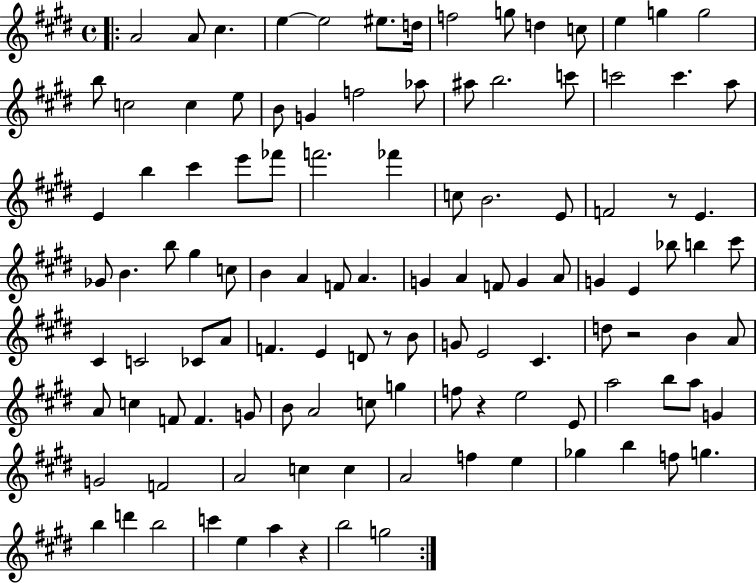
X:1
T:
M:C
L:1/8
K:E
|: A4 A c3 | e2- e4 ^e3/2 =d/2 | =f4 =g =d2 =c | e2 =g2 =g4 |
b =c4 =c2 e | B =G2 =f4 _a | ^a b6 =c' | =c'4 =c'3 a |
E2 b2 c'2 e' _f' | =f'6 _f'2 | =c B6 E | =F4 z E3 |
_G B3 b ^g2 =c | B2 A2 =F A3 | =G2 A2 =F =G2 A | =G2 E2 _b =b2 c' |
C2 =C4 _C A | =F3 E2 =D z B | =G E4 C3 | =d z4 B2 A |
A =c2 =F =F3 =G | B A4 =c =g2 | =f z2 e4 E | a4 b a =G2 |
=G4 =F4 | A4 =c2 =c2 | A4 =f2 e2 | _g2 b2 =f =g3 |
b2 =d'2 b4 | =c'2 e2 a2 z2 | b4 =g4 :|